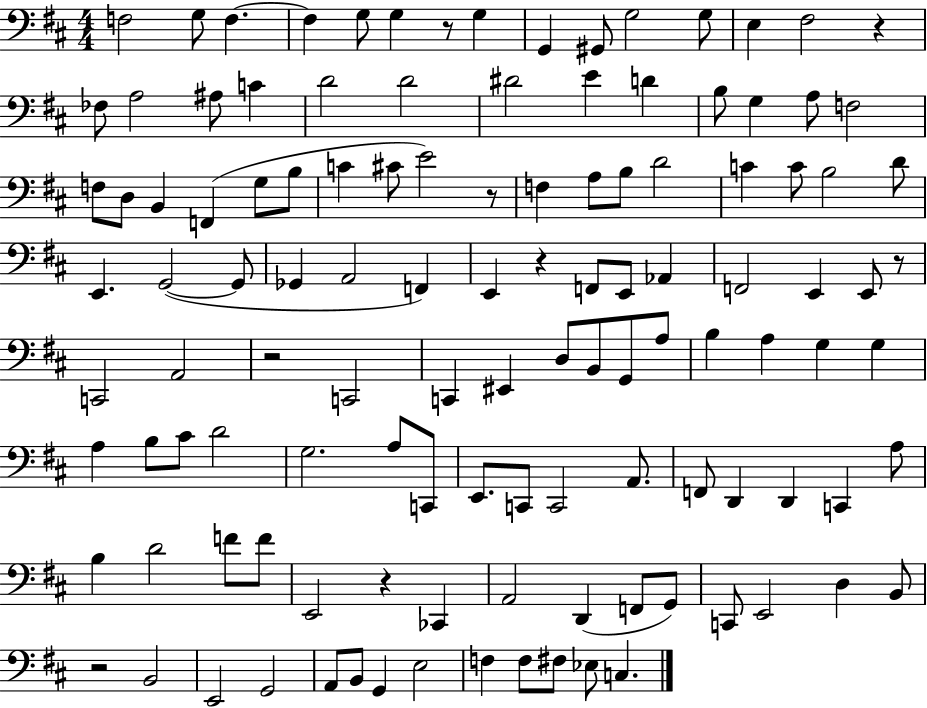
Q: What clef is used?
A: bass